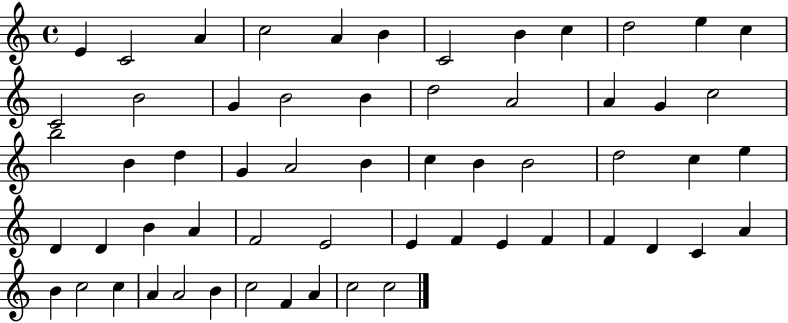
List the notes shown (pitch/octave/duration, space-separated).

E4/q C4/h A4/q C5/h A4/q B4/q C4/h B4/q C5/q D5/h E5/q C5/q C4/h B4/h G4/q B4/h B4/q D5/h A4/h A4/q G4/q C5/h B5/h B4/q D5/q G4/q A4/h B4/q C5/q B4/q B4/h D5/h C5/q E5/q D4/q D4/q B4/q A4/q F4/h E4/h E4/q F4/q E4/q F4/q F4/q D4/q C4/q A4/q B4/q C5/h C5/q A4/q A4/h B4/q C5/h F4/q A4/q C5/h C5/h